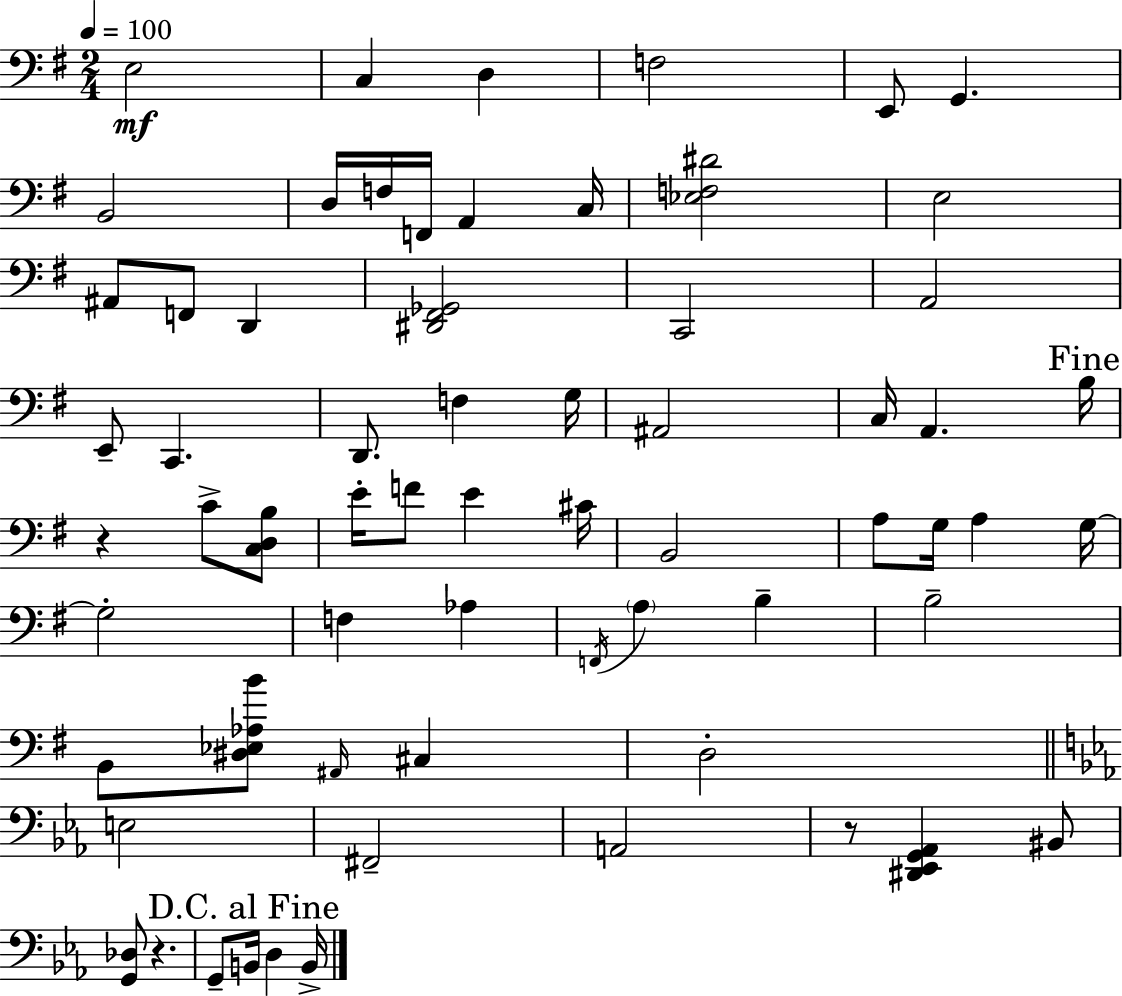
X:1
T:
M:2/4
L:1/8
Q:1/4=100
K:Em clef=bass
!mf!E,4 | C,2 D,2 | =F,4 | E,, G,,3 |
B,,4 | D,/2 =F,/2 =F,,/2 A,,2 C,/2 | [_E,=F,^D]4 | E,4 |
^A,, =F,, D,,2 | [^D,,F,,_G,,]4 | C,,4 | A,,4 |
!tenuto!E,, C,,3 | D,,3/2 =F,2 G,/2 | ^A,,4 | C,/2 A,,3 B,/2 "^Fine"|
z2 !accent!C [C,D,B,] | .E/2 =F E2 ^C/2 | B,,4 | A, G,/2 A,2 G,/2- |
.G,4 | =F,2 _A,2 | {/=F,,/2} A,2 !tenuto!B,2 | !tenuto!B,4 |
B,, [^D,_E,_A,B] {^A,,/2} ^C,2 | .D,4 ||
K:Eb clef=bass
=E,4 | !tenuto!^F,,4 | =A,,4 | z [^D,,E,,G,,A,,]2 ^B,, |
[G,,_D,] z3 | !tenuto!G,, =B,,/2 D,2 !accent!=B,,/2 "^D.C. al Fine"|]